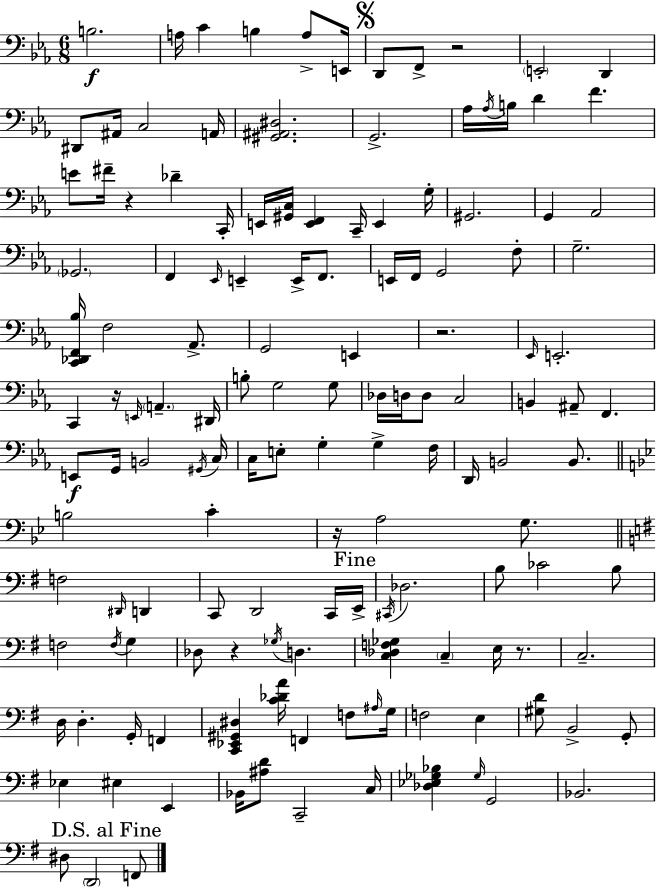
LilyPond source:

{
  \clef bass
  \numericTimeSignature
  \time 6/8
  \key ees \major
  b2.\f | a16 c'4 b4 a8-> e,16 | \mark \markup { \musicglyph "scripts.segno" } d,8 f,8-> r2 | \parenthesize e,2-. d,4 | \break dis,8 ais,16 c2 a,16 | <gis, ais, dis>2. | g,2.-> | aes16 \acciaccatura { aes16 } b16 d'4 f'4. | \break e'8 fis'16-- r4 des'4-- c,16-. | e,16 <gis, c>16 <e, f,>4 c,16-- e,4 g16-. | gis,2. | g,4 aes,2 | \break \parenthesize ges,2. | f,4 \grace { ees,16 } e,4-- e,16-> f,8. | e,16 f,16 g,2 f8-. | g2.-- | \break <c, des, f, bes>16 f2 aes,8.-> | g,2 e,4 | r2. | \grace { ees,16 } e,2.-. | \break c,4 r16 \grace { e,16 } \parenthesize a,4.-- dis,16 | b8-. g2 g8 | des16 d16 d8 c2 | b,4 ais,8-- f,4. | \break e,8\f g,16 b,2 \acciaccatura { gis,16 } c16 | c16 e8-. g4-. g4-> f16 | d,16 b,2 b,8. | \bar "||" \break \key bes \major b2 c'4-. | r16 a2 g8. | \bar "||" \break \key e \minor f2 \grace { dis,16 } d,4 | c,8 d,2 c,16 e,16-> | \once \override Score.RehearsalMark.break-visibility = #begin-of-line-invisible \once \override Score.RehearsalMark.self-alignment-X = #RIGHT \mark "Fine" \acciaccatura { cis,16 } des2. | b8 ces'2 b8 | \break f2 \acciaccatura { f16 } g4 | des8 r4 \acciaccatura { ges16 } d4. | <c des f ges>4 \parenthesize c4-- e16 r8. | c2.-- | \break d16 d4.-. g,16-. f,4 | <c, ees, gis, dis>4 <c' des' a'>16 f,4 f8 \grace { ais16 } g16 | f2 e4 | <gis d'>8 b,2-> g,8-. | \break ees4 eis4 e,4 | bes,16 <ais d'>8 c,2-- c16 | <des ees ges bes>4 \grace { ges16 } g,2 | bes,2. | \break dis8 \parenthesize d,2 f,8 | \once \override Score.RehearsalMark.break-visibility = #begin-of-line-invisible \once \override Score.RehearsalMark.self-alignment-X = #RIGHT \mark "D.S. al Fine" \bar "|."
}